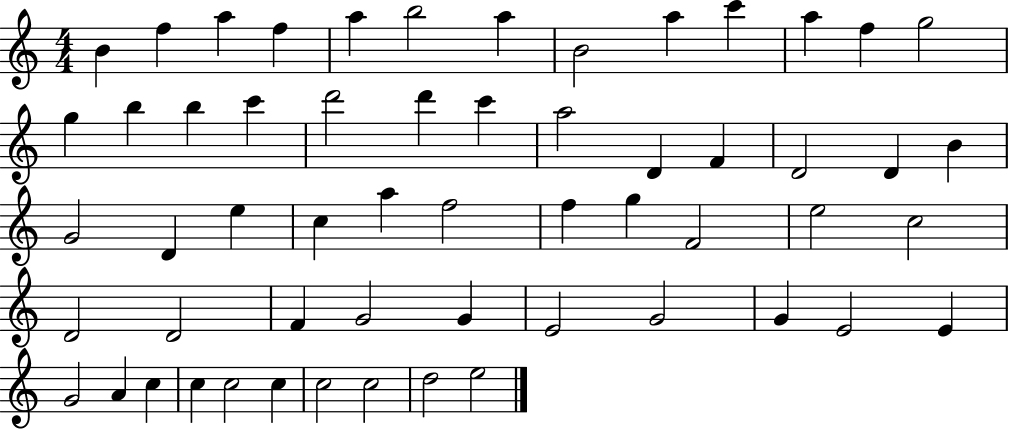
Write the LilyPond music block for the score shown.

{
  \clef treble
  \numericTimeSignature
  \time 4/4
  \key c \major
  b'4 f''4 a''4 f''4 | a''4 b''2 a''4 | b'2 a''4 c'''4 | a''4 f''4 g''2 | \break g''4 b''4 b''4 c'''4 | d'''2 d'''4 c'''4 | a''2 d'4 f'4 | d'2 d'4 b'4 | \break g'2 d'4 e''4 | c''4 a''4 f''2 | f''4 g''4 f'2 | e''2 c''2 | \break d'2 d'2 | f'4 g'2 g'4 | e'2 g'2 | g'4 e'2 e'4 | \break g'2 a'4 c''4 | c''4 c''2 c''4 | c''2 c''2 | d''2 e''2 | \break \bar "|."
}